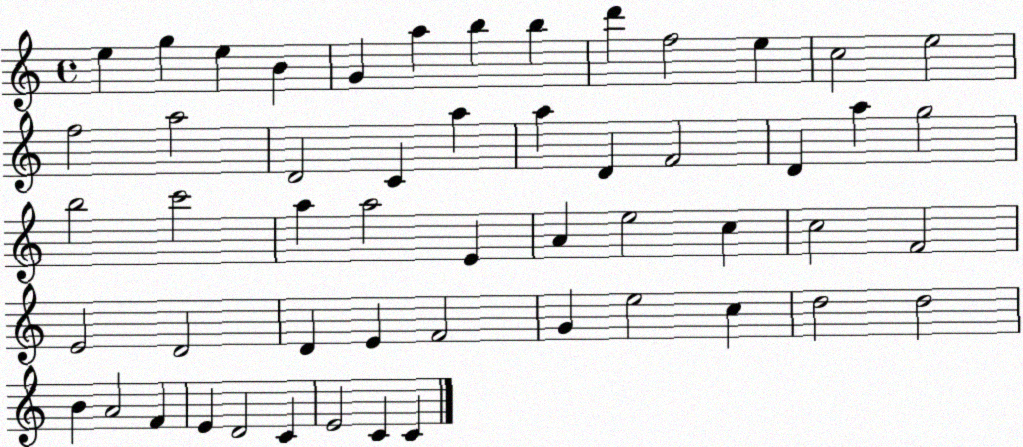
X:1
T:
M:C
L:1/8
K:C
e2 g2 e2 B2 | G2 a2 b2 b2 | d'2 f4 e2 | c4 e4 |
f4 a4 | D4 C2 a2 | a2 D2 F4 | D2 a2 g4 |
b4 c'4 | a2 a4 E2 | A2 e4 c2 | c4 F4 |
E4 D4 | D2 E2 F4 | G2 e4 c2 | d4 d4 |
B2 A4 F2 | E2 D4 C2 | E4 C2 C2 |]